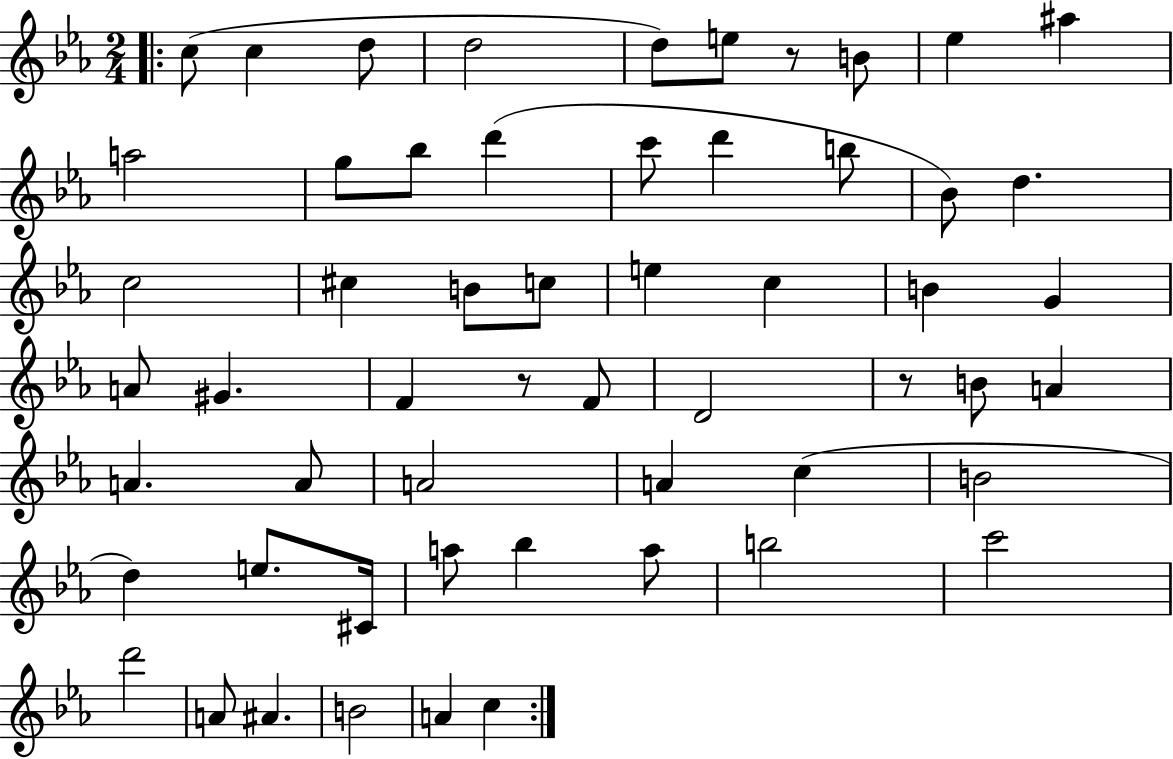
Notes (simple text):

C5/e C5/q D5/e D5/h D5/e E5/e R/e B4/e Eb5/q A#5/q A5/h G5/e Bb5/e D6/q C6/e D6/q B5/e Bb4/e D5/q. C5/h C#5/q B4/e C5/e E5/q C5/q B4/q G4/q A4/e G#4/q. F4/q R/e F4/e D4/h R/e B4/e A4/q A4/q. A4/e A4/h A4/q C5/q B4/h D5/q E5/e. C#4/s A5/e Bb5/q A5/e B5/h C6/h D6/h A4/e A#4/q. B4/h A4/q C5/q